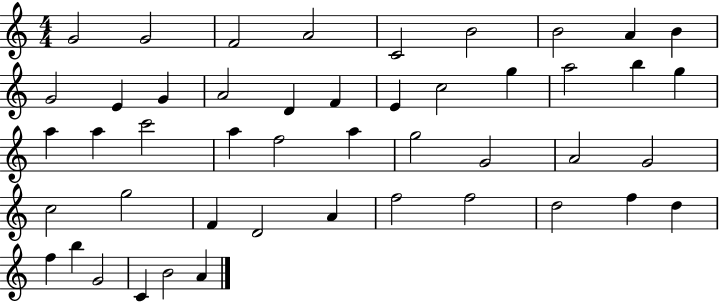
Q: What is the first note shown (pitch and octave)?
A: G4